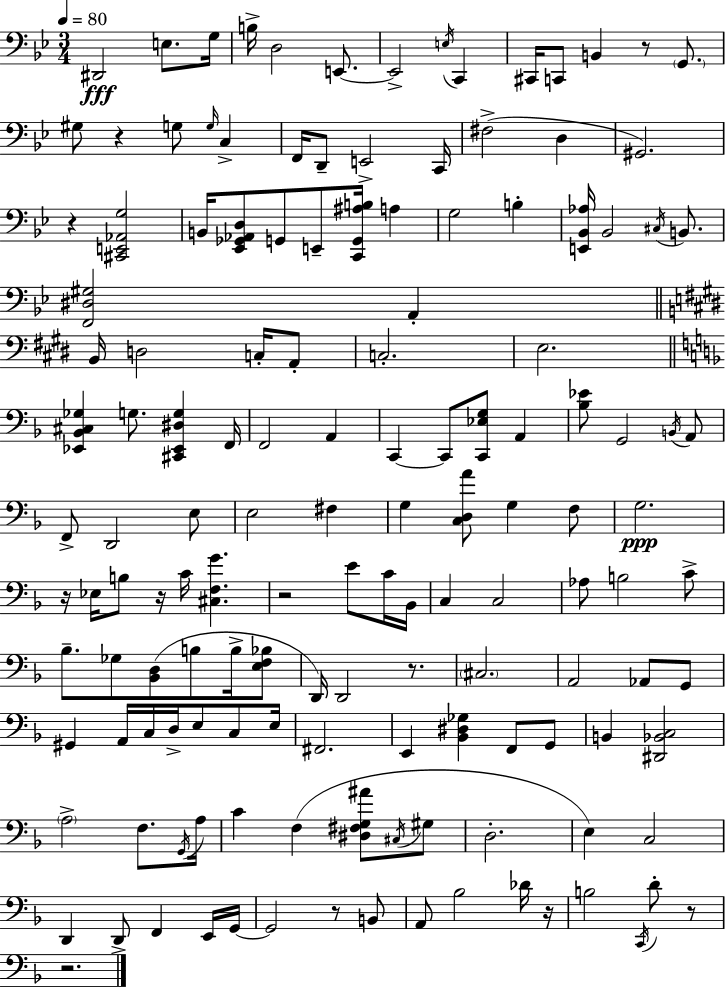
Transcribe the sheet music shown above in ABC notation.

X:1
T:
M:3/4
L:1/8
Q:1/4=80
K:Bb clef=bass
!fff!^D,,4 =E,3/2 G,/2 | !accent!=B,/2 D,4 =E,,3/2- | !accent!=E,,4 {/=E,/2} C,,2 | ^C,,/2 =C,, =B,,2 z G,,3/2 |
^G, z2 =G, {=G,/2} !accent!C,2 | F,,/2 !tenuto!D,, !accent!=E,,4 C,,/2 | (!accent!^F,4 D,2 | ^G,,6) |
z2 [^C,,=E,,_A,,G,]4 | =B,,/2 [E,,_G,,_A,,D,] =G,, !tenuto!=E,, [C,,=G,,^A,=B,]/2 =A,2 | G,4 .=B,2 | [=E,,B,,_A,]/2 B,,4 {/^C,/2} =B,,3/2 |
[F,,^D,^G,]4 .A,,2 ||
K:E clef=bass
B,,/2 =D,4 .=C,/2 .A,, | .=C,6 | E,6 ||
K:F clef=bass
[_E,,B,,^C,_G,]2 =G,3/2 [^C,,_E,,^D,=G,]2 F,,/2 | F,,4 A,,2 | C,,2- C,, [C,,_E,G,] A,,2 | [B,_E] G,,4 {/=B,,/2} A,, |
!accent!F,, D,,4 E, | E,4 ^F,2 | G,2 [C,D,A] G,2 F, | !ppp!G,6 |
z/2 _E,/2 =B, z/2 C/2 [^C,F,G]3 | z4 E C/2 B,,/2 | C,2 C,4 | _A, =B,4 !accent!C |
!tenuto!B,3/2 _G, ([B,,D,] =B, !accent!=B,/2 [E,F,_B,] | D,,/2) D,,4 z3/2 | ^C,6 | A,,4 _A,, G,, |
^G,,2 A,,/2 C,/2 !accent!D,/2 E, C, E,/2 | ^F,,6 | E,,2 [B,,^D,_G,]2 F,, =G,, | =B,,2 [^D,,_B,,C,]4 |
!accent!A,4 F,3/2 {/G,,/2} A,/2 | C2 (F,2 [^D,^F,G,^A] {/^C,/2} ^G, | .D,6 | E,2) C,4 |
D,,2 !accent!D,, F,,2 E,,/2 G,,/2- | G,,4 z =B,, | A,, B,4 _D/2 z/2 | =B,4 {/C,,/2} .D z |
z6 |]